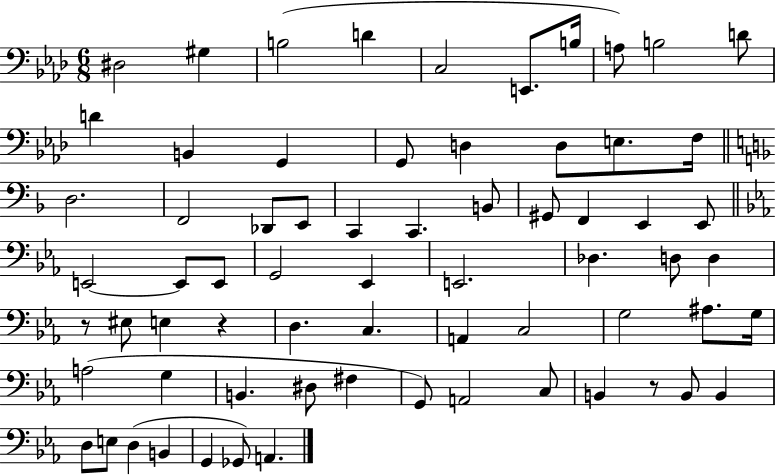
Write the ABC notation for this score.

X:1
T:
M:6/8
L:1/8
K:Ab clef=bass
^D,4 ^G,2 | (=B,4 =D2 | C,4 =E,,3/2 =B,/2 | =A,) =B,4 =D |
=D2 =B,,2 G,,2 | G,, =D,2 =D, =E,3/2 F,/2 ||
K:Dm clef=bass
D,6 | F,,4 _D,, E,, | C,,2 C,,3 =B,, | ^G,, F,,2 E,,2 E,, ||
K:Eb clef=bass
=E,,4- =E,, =E,, | G,,4 E,,2 | =E,,6 | _D,3 =D, =D,2 |
z ^E, =E,2 z2 | D,3 C,3 | =A,,2 C,4 | G,4 ^A,3/2 G,/2 |
(=A,4 G,2 | =B,,3 ^D, ^F,2 | G,,) =A,,4 C, | =B,,2 z =B,, =B,,2 |
D, =E, (D,2 =B,,2 | G,,2 _G,,) =A,,3 |]